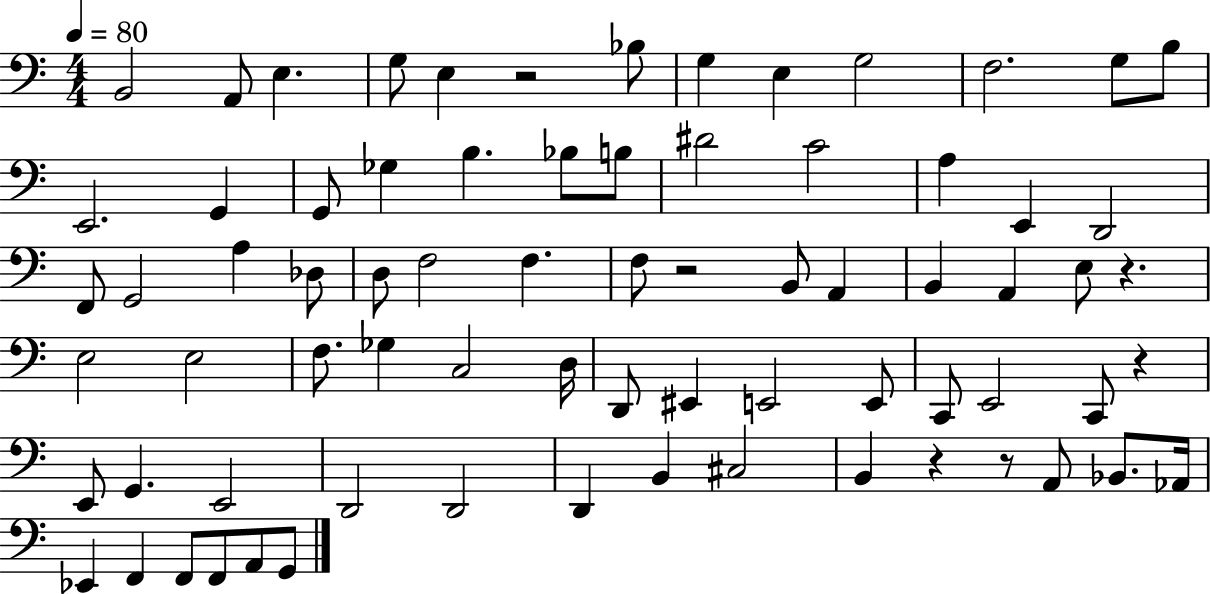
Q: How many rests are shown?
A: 6